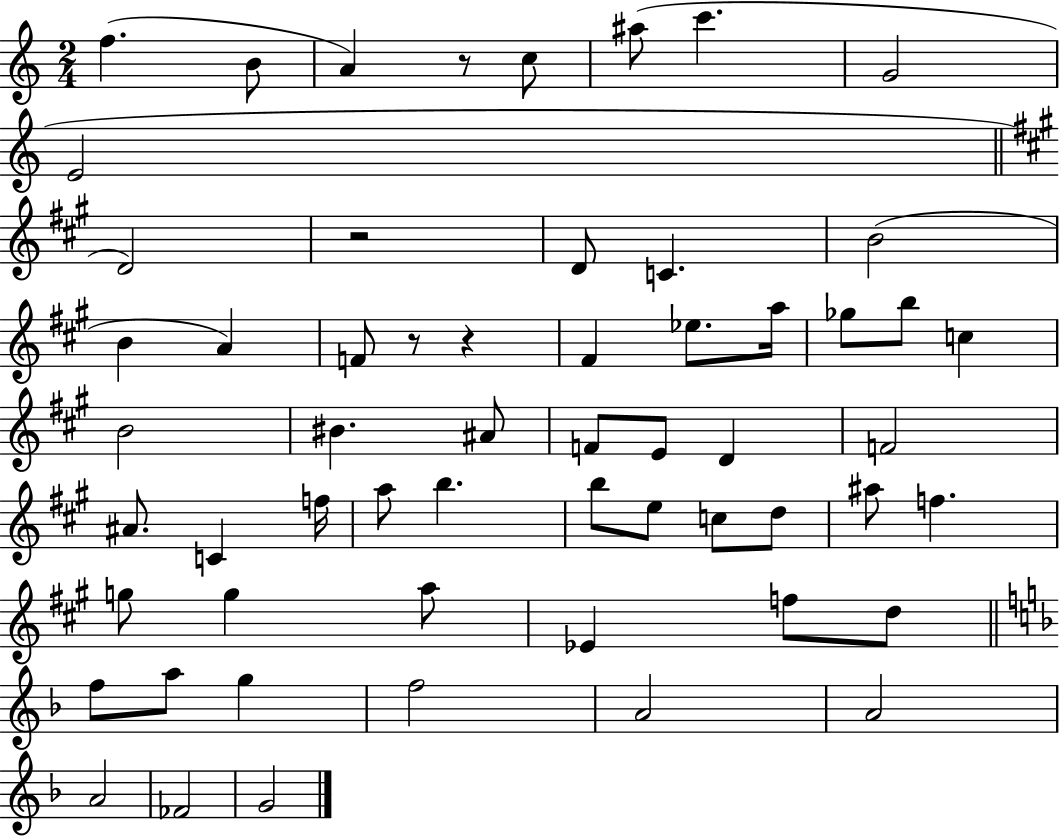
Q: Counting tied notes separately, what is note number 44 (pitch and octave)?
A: F5